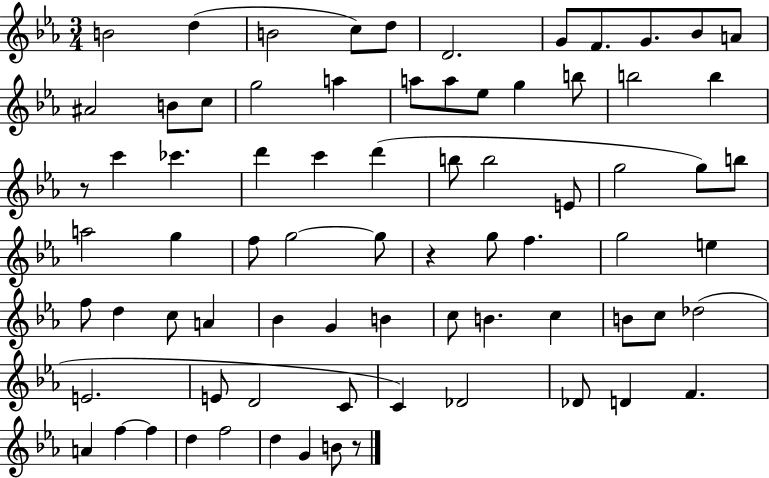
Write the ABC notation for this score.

X:1
T:
M:3/4
L:1/8
K:Eb
=B4 (d2 | =B4 c) d | D6 | G F3/2 G3/2 B =A |
^A4 =B c | g4 =a2 | =a =a e g2 =b | =b4 =b2 |
z c'2 _c'3 | d'2 c'2 (d'2 | =b =b4 =E | g4 g) =b |
=a4 g2 | f g4- g | z2 g f3 | g4 =e2 |
f d2 c =A2 | B2 G2 =B2 | c =B3 c2 | =B c (_d4 |
=E6 | =E D4 C | C2) _D4 | _D =D2 F3 |
=A2 f2- f2 | d2 f4 | d2 G2 =B z |]